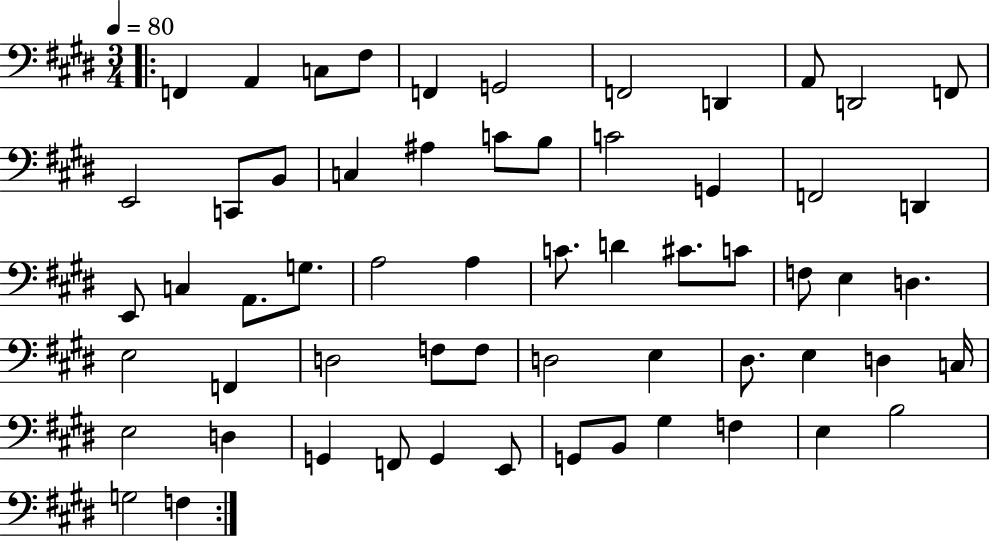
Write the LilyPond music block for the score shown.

{
  \clef bass
  \numericTimeSignature
  \time 3/4
  \key e \major
  \tempo 4 = 80
  \repeat volta 2 { \bar ".|:" f,4 a,4 c8 fis8 | f,4 g,2 | f,2 d,4 | a,8 d,2 f,8 | \break e,2 c,8 b,8 | c4 ais4 c'8 b8 | c'2 g,4 | f,2 d,4 | \break e,8 c4 a,8. g8. | a2 a4 | c'8. d'4 cis'8. c'8 | f8 e4 d4. | \break e2 f,4 | d2 f8 f8 | d2 e4 | dis8. e4 d4 c16 | \break e2 d4 | g,4 f,8 g,4 e,8 | g,8 b,8 gis4 f4 | e4 b2 | \break g2 f4 | }
}